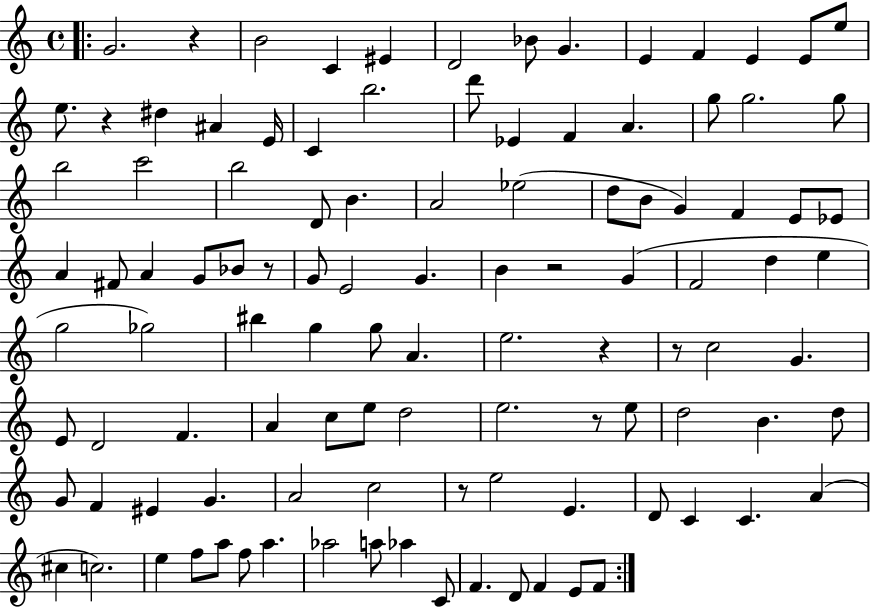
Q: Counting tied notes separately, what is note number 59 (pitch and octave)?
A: C5